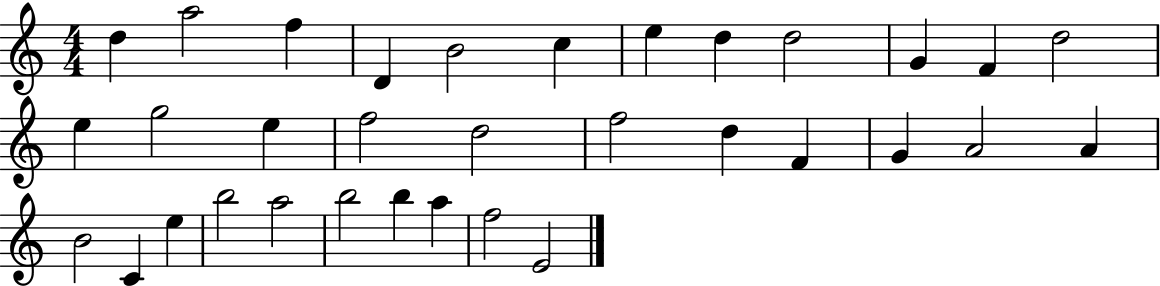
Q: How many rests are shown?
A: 0